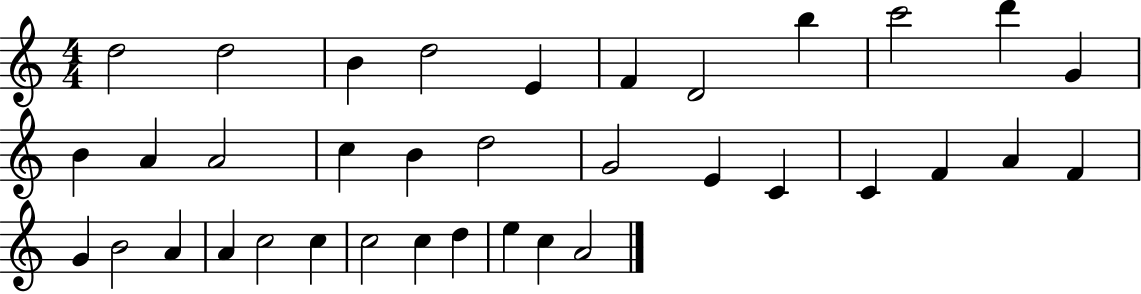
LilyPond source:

{
  \clef treble
  \numericTimeSignature
  \time 4/4
  \key c \major
  d''2 d''2 | b'4 d''2 e'4 | f'4 d'2 b''4 | c'''2 d'''4 g'4 | \break b'4 a'4 a'2 | c''4 b'4 d''2 | g'2 e'4 c'4 | c'4 f'4 a'4 f'4 | \break g'4 b'2 a'4 | a'4 c''2 c''4 | c''2 c''4 d''4 | e''4 c''4 a'2 | \break \bar "|."
}